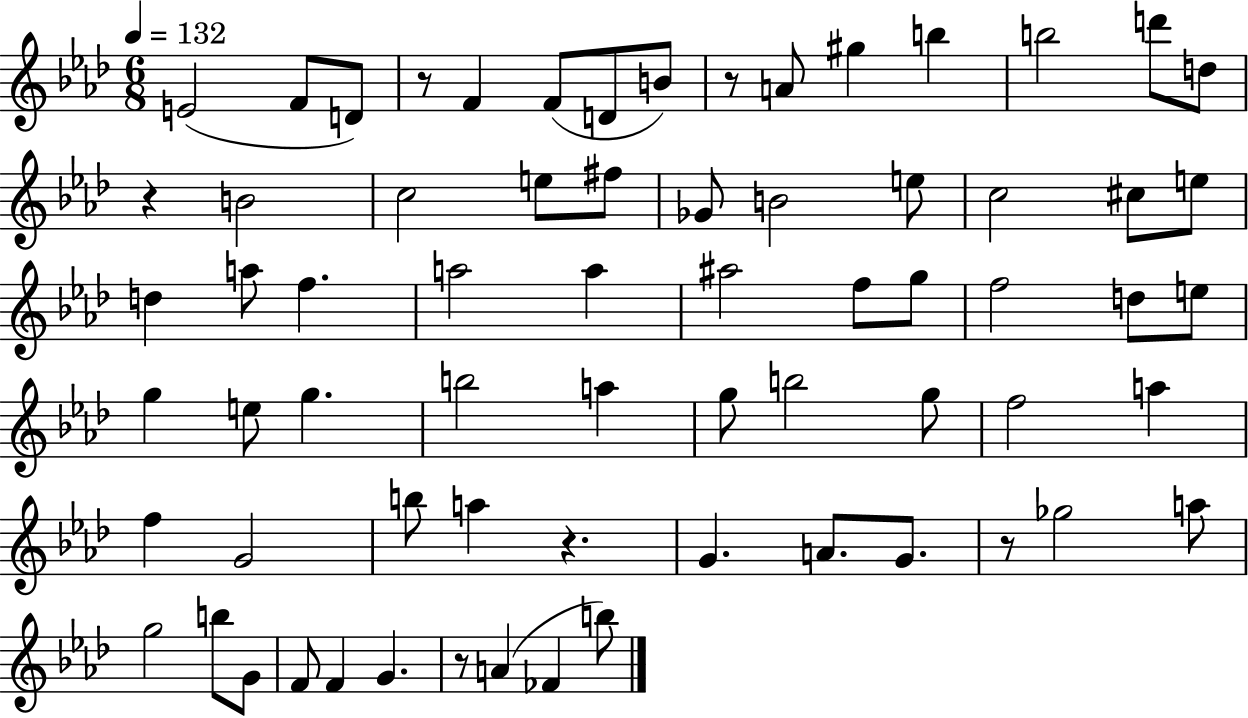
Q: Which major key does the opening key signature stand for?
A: Ab major